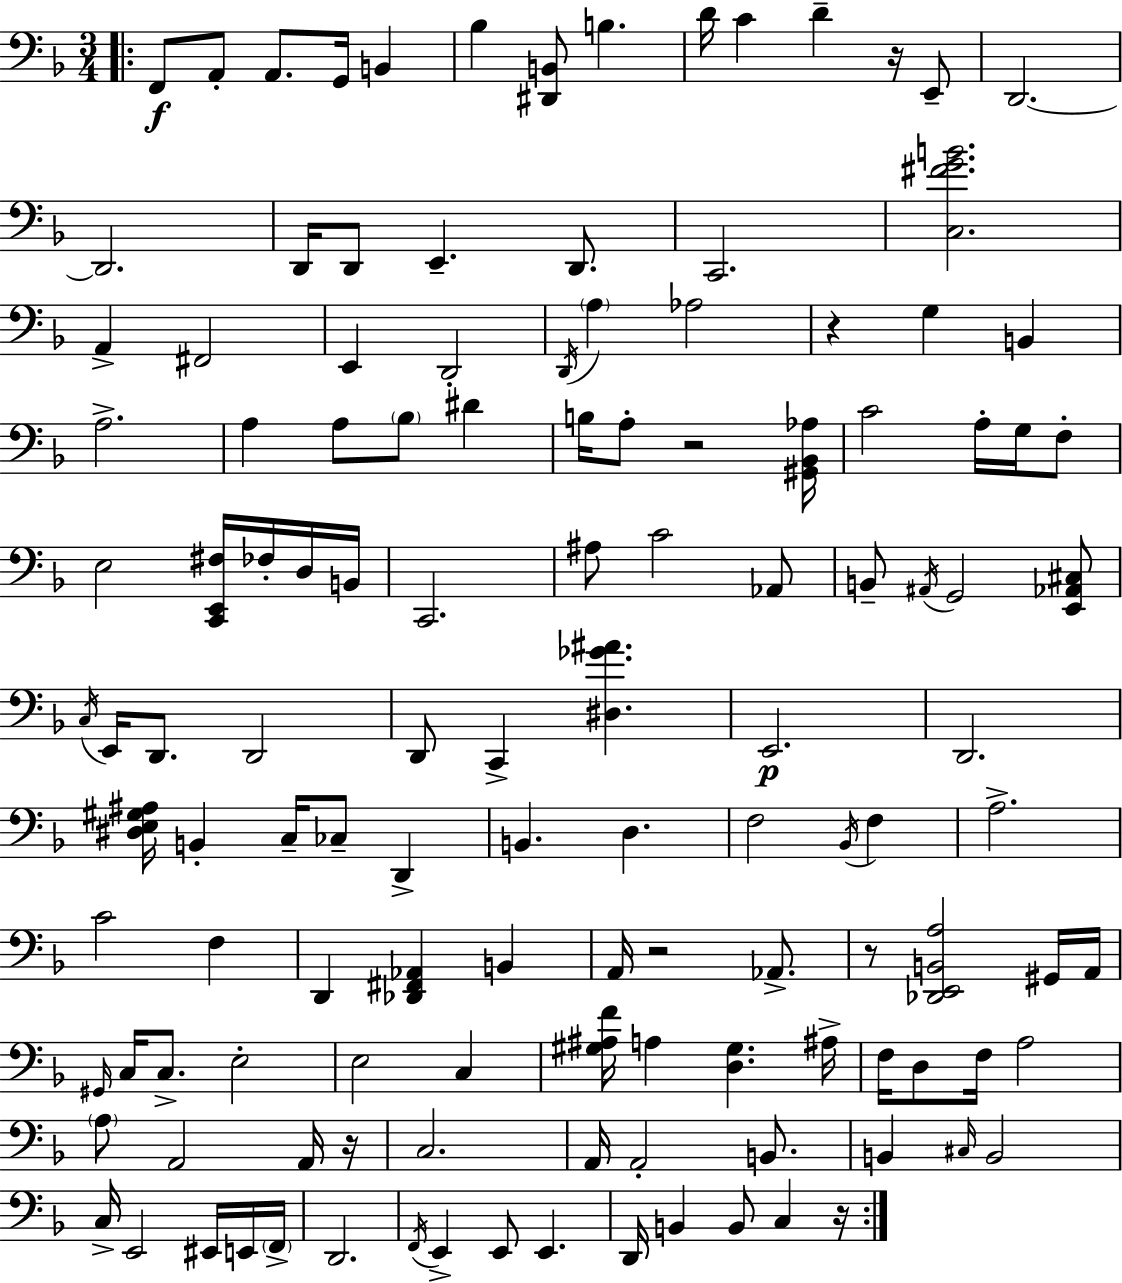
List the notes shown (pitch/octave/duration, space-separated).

F2/e A2/e A2/e. G2/s B2/q Bb3/q [D#2,B2]/e B3/q. D4/s C4/q D4/q R/s E2/e D2/h. D2/h. D2/s D2/e E2/q. D2/e. C2/h. [C3,F#4,G4,B4]/h. A2/q F#2/h E2/q D2/h {D2/s} A3/q Ab3/h R/q G3/q B2/q A3/h. A3/q A3/e Bb3/e D#4/q B3/s A3/e R/h [G#2,Bb2,Ab3]/s C4/h A3/s G3/s F3/e E3/h [C2,E2,F#3]/s Fb3/s D3/s B2/s C2/h. A#3/e C4/h Ab2/e B2/e {A#2/s} G2/h [E2,Ab2,C#3]/e {C3/s} E2/s D2/e. D2/h D2/e C2/q [D#3,Gb4,A#4]/q. E2/h. D2/h. [D#3,E3,G#3,A#3]/s B2/q C3/s Cb3/e D2/q B2/q. D3/q. F3/h {Bb2/s} F3/q A3/h. C4/h F3/q D2/q [Db2,F#2,Ab2]/q B2/q A2/s R/h Ab2/e. R/e [Db2,E2,B2,A3]/h G#2/s A2/s {G#2/s} C3/s C3/e. E3/h E3/h C3/q [G#3,A#3,F4]/s A3/q [D3,G#3]/q. A#3/s F3/s D3/e F3/s A3/h A3/e A2/h A2/s R/s C3/h. A2/s A2/h B2/e. B2/q {C#3/s} B2/h C3/s E2/h E#2/s E2/s F2/s D2/h. {F2/s} E2/q E2/e E2/q. D2/s B2/q B2/e C3/q R/s